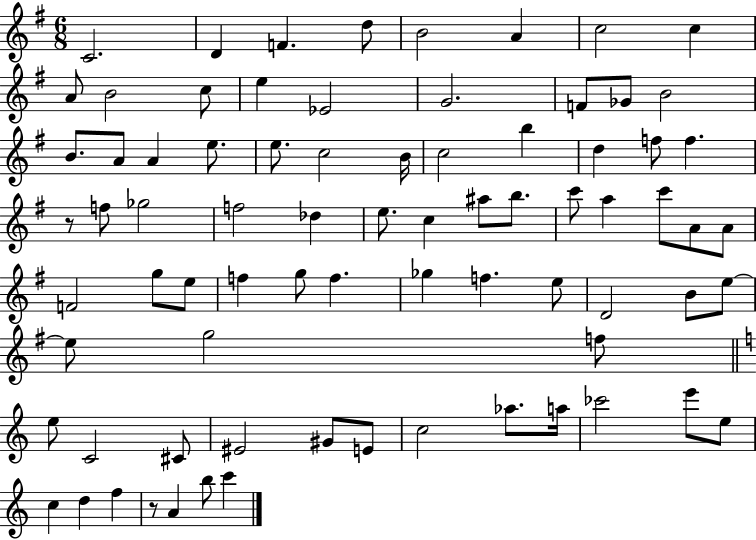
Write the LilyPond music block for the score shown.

{
  \clef treble
  \numericTimeSignature
  \time 6/8
  \key g \major
  c'2. | d'4 f'4. d''8 | b'2 a'4 | c''2 c''4 | \break a'8 b'2 c''8 | e''4 ees'2 | g'2. | f'8 ges'8 b'2 | \break b'8. a'8 a'4 e''8. | e''8. c''2 b'16 | c''2 b''4 | d''4 f''8 f''4. | \break r8 f''8 ges''2 | f''2 des''4 | e''8. c''4 ais''8 b''8. | c'''8 a''4 c'''8 a'8 a'8 | \break f'2 g''8 e''8 | f''4 g''8 f''4. | ges''4 f''4. e''8 | d'2 b'8 e''8~ | \break e''8 g''2 f''8 | \bar "||" \break \key a \minor e''8 c'2 cis'8 | eis'2 gis'8 e'8 | c''2 aes''8. a''16 | ces'''2 e'''8 e''8 | \break c''4 d''4 f''4 | r8 a'4 b''8 c'''4 | \bar "|."
}